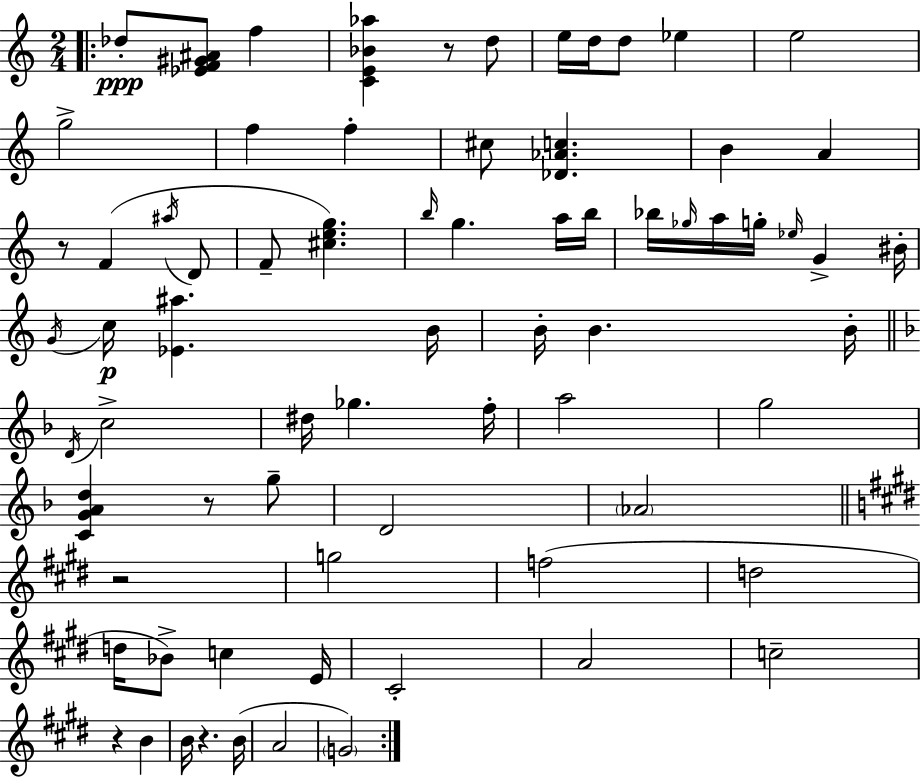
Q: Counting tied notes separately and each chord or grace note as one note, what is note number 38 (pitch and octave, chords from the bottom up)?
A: B4